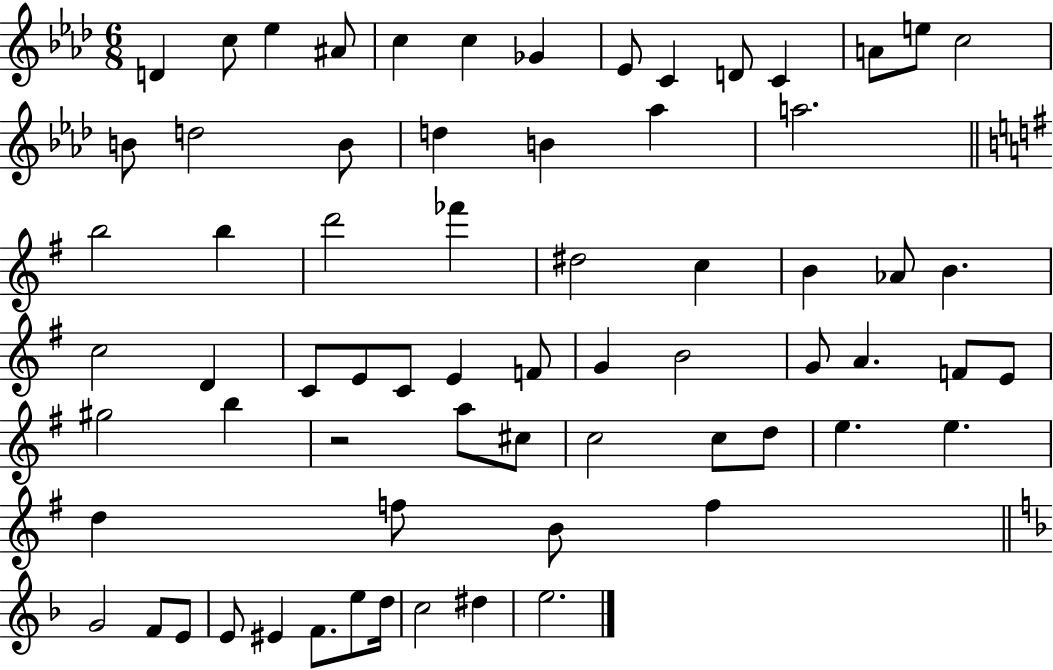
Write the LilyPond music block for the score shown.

{
  \clef treble
  \numericTimeSignature
  \time 6/8
  \key aes \major
  d'4 c''8 ees''4 ais'8 | c''4 c''4 ges'4 | ees'8 c'4 d'8 c'4 | a'8 e''8 c''2 | \break b'8 d''2 b'8 | d''4 b'4 aes''4 | a''2. | \bar "||" \break \key g \major b''2 b''4 | d'''2 fes'''4 | dis''2 c''4 | b'4 aes'8 b'4. | \break c''2 d'4 | c'8 e'8 c'8 e'4 f'8 | g'4 b'2 | g'8 a'4. f'8 e'8 | \break gis''2 b''4 | r2 a''8 cis''8 | c''2 c''8 d''8 | e''4. e''4. | \break d''4 f''8 b'8 f''4 | \bar "||" \break \key f \major g'2 f'8 e'8 | e'8 eis'4 f'8. e''8 d''16 | c''2 dis''4 | e''2. | \break \bar "|."
}